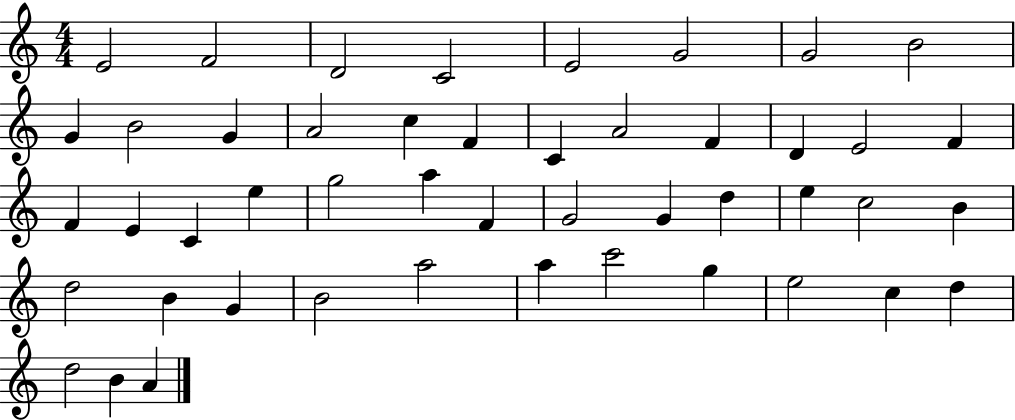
{
  \clef treble
  \numericTimeSignature
  \time 4/4
  \key c \major
  e'2 f'2 | d'2 c'2 | e'2 g'2 | g'2 b'2 | \break g'4 b'2 g'4 | a'2 c''4 f'4 | c'4 a'2 f'4 | d'4 e'2 f'4 | \break f'4 e'4 c'4 e''4 | g''2 a''4 f'4 | g'2 g'4 d''4 | e''4 c''2 b'4 | \break d''2 b'4 g'4 | b'2 a''2 | a''4 c'''2 g''4 | e''2 c''4 d''4 | \break d''2 b'4 a'4 | \bar "|."
}